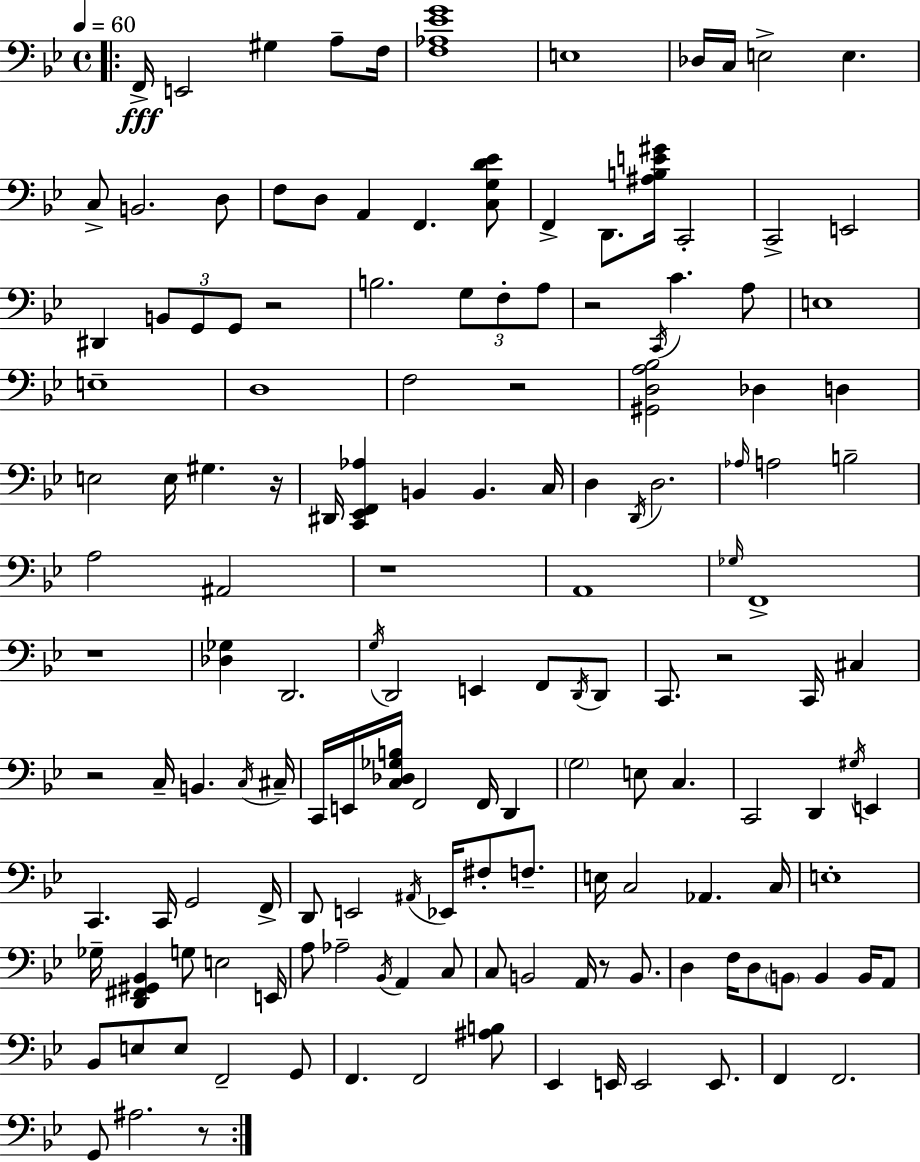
X:1
T:
M:C
L:1/8
Q:1/4=60
K:Gm clef=bass
|: !fff!!accent!F,,/2 =E,,4 ^G,2 !tenuto!A, F,/2 | [F,_A,EG]8 | =E,8 | _D,/2 C,/2 !accent!=E,4 =E,3 |
!accent!C, =B,,6 D, | F, D, A,,2 F,,3 [C,G,DE] | !accent!F,,2 D,,3/2 [^A,=B,=E^G]/2 .C,,4 | !accent!C,,4 =E,,4 |
^D,,2 (3=B,, G,, G,, z4 | =B,6 (3G, .F, A, | z4 {/C,,/2} C3 A, | =E,8 |
!tenuto!=E,8 | D,8 | F,4 z4 | [^G,,D,A,B,]4 _D,2 =D,2 |
=E,4 =E,/2 ^G,3 z/2 | ^D,,/2 [C,,E,,F,,_A,]2 =B,,2 =B,,3 C,/2 | D,2 {/D,,/2} D,6 | {_A,/2} =A,4 !tenuto!=B,4 |
A,4 ^A,,4 | z8 | A,,8 | {_G,/2} !accent!F,,8 |
z8 | [_D,_G,]2 =D,,6 | {/G,/2} D,,4 =E,,2 F,, {/D,,/2} D,, | C,,3/2 z4 C,,/2 ^C,2 |
z4 !tenuto!C,/2 =B,,3 {/C,/2} !tenuto!^C,/2 | C,,/2 =E,,/2 [C,_D,_G,=B,]/2 F,,4 F,,/2 =D,,2 | G,4 =E, C,3 | C,,4 D,,2 {/^G,/2} =E,,2 |
C,,3 C,,/2 G,,4 !accent!F,,/2 | D,, =E,,4 {/^A,,/2} _E,,/2 .^F, !tenuto!=F,3/2 | =E,/2 C,4 _A,,3 C,/2 | .=E,8 |
!tenuto!_G,/2 [D,,^F,,^G,,B,,]2 =G, =E,4 =E,,/2 | A, !tenuto!_A,4 {/B,,/2} =A,,2 C, | C, =B,,4 A,,/2 z =B,,3/2 | D,2 F,/2 D, =B,, =B,,2 =B,,/2 A,, |
B,, =E, =E, !tenuto!F,,4 G,, | F,,3 F,,4 [^A,=B,] | E,,2 =E,,/2 =E,,4 =E,,3/2 | F,,2 F,,6 |
G,, ^A,6 z :|